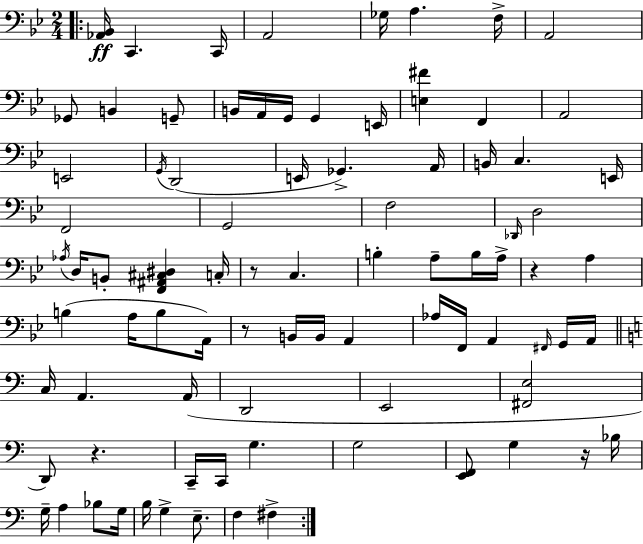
[Ab2,Bb2]/s C2/q. C2/s A2/h Gb3/s A3/q. F3/s A2/h Gb2/e B2/q G2/e B2/s A2/s G2/s G2/q E2/s [E3,F#4]/q F2/q A2/h E2/h {G2/s} D2/h E2/s Gb2/q. A2/s B2/s C3/q. E2/s F2/h G2/h F3/h {Db2/s} D3/h {Ab3/s} D3/s B2/e [F2,A#2,C#3,D#3]/q C3/s R/e C3/q. B3/q A3/e B3/s A3/s R/q A3/q B3/q A3/s B3/e A2/s R/e B2/s B2/s A2/q Ab3/s F2/s A2/q {F#2/s} G2/s A2/s C3/s A2/q. A2/s D2/h E2/h [F#2,E3]/h D2/e R/q. C2/s C2/s G3/q. G3/h [E2,F2]/e G3/q R/s Bb3/s G3/s A3/q Bb3/e G3/s B3/s G3/q E3/e. F3/q F#3/q